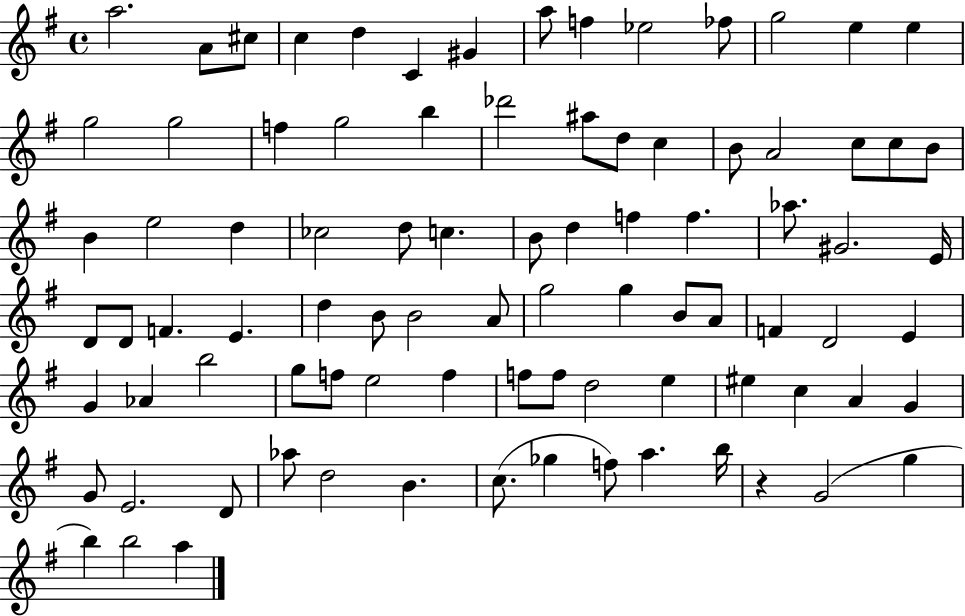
A5/h. A4/e C#5/e C5/q D5/q C4/q G#4/q A5/e F5/q Eb5/h Fb5/e G5/h E5/q E5/q G5/h G5/h F5/q G5/h B5/q Db6/h A#5/e D5/e C5/q B4/e A4/h C5/e C5/e B4/e B4/q E5/h D5/q Cb5/h D5/e C5/q. B4/e D5/q F5/q F5/q. Ab5/e. G#4/h. E4/s D4/e D4/e F4/q. E4/q. D5/q B4/e B4/h A4/e G5/h G5/q B4/e A4/e F4/q D4/h E4/q G4/q Ab4/q B5/h G5/e F5/e E5/h F5/q F5/e F5/e D5/h E5/q E#5/q C5/q A4/q G4/q G4/e E4/h. D4/e Ab5/e D5/h B4/q. C5/e. Gb5/q F5/e A5/q. B5/s R/q G4/h G5/q B5/q B5/h A5/q